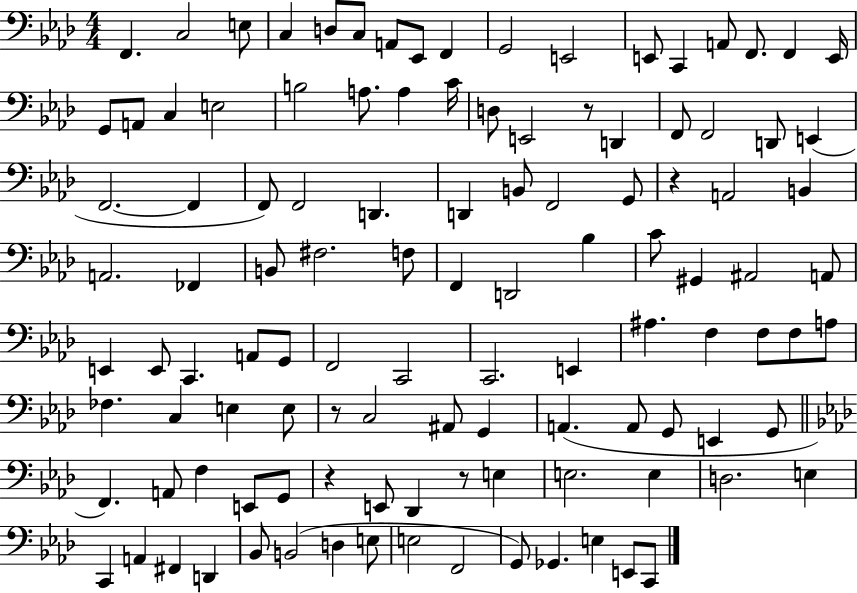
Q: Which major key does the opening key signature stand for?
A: Ab major